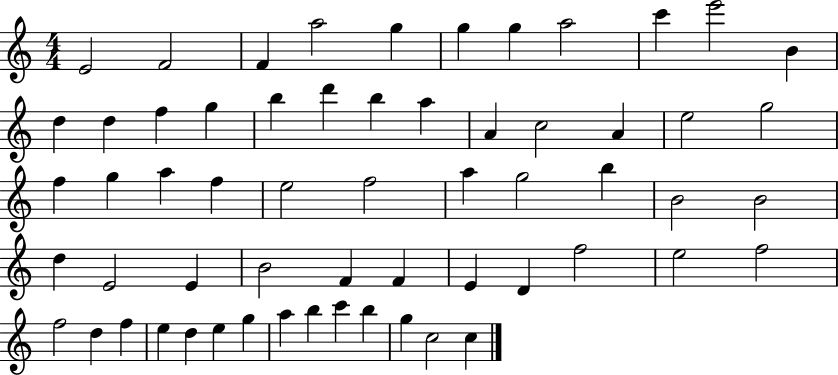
E4/h F4/h F4/q A5/h G5/q G5/q G5/q A5/h C6/q E6/h B4/q D5/q D5/q F5/q G5/q B5/q D6/q B5/q A5/q A4/q C5/h A4/q E5/h G5/h F5/q G5/q A5/q F5/q E5/h F5/h A5/q G5/h B5/q B4/h B4/h D5/q E4/h E4/q B4/h F4/q F4/q E4/q D4/q F5/h E5/h F5/h F5/h D5/q F5/q E5/q D5/q E5/q G5/q A5/q B5/q C6/q B5/q G5/q C5/h C5/q